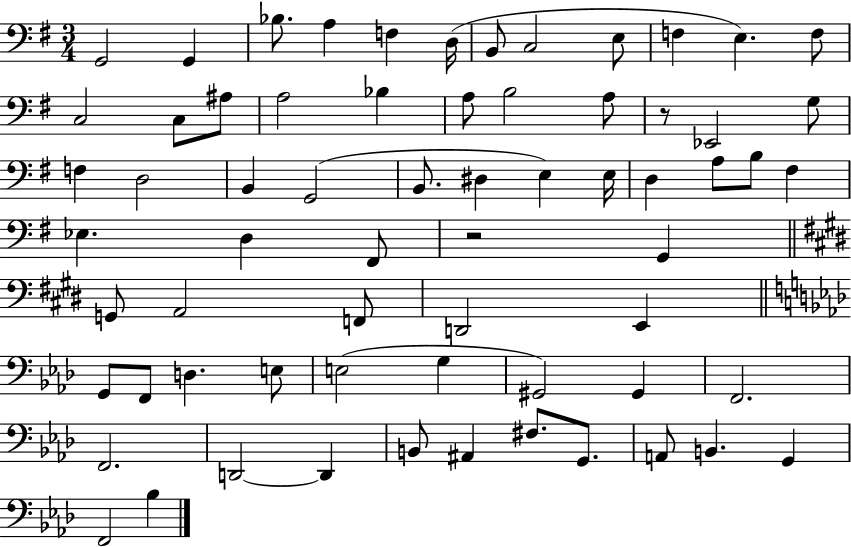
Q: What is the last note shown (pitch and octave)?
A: Bb3